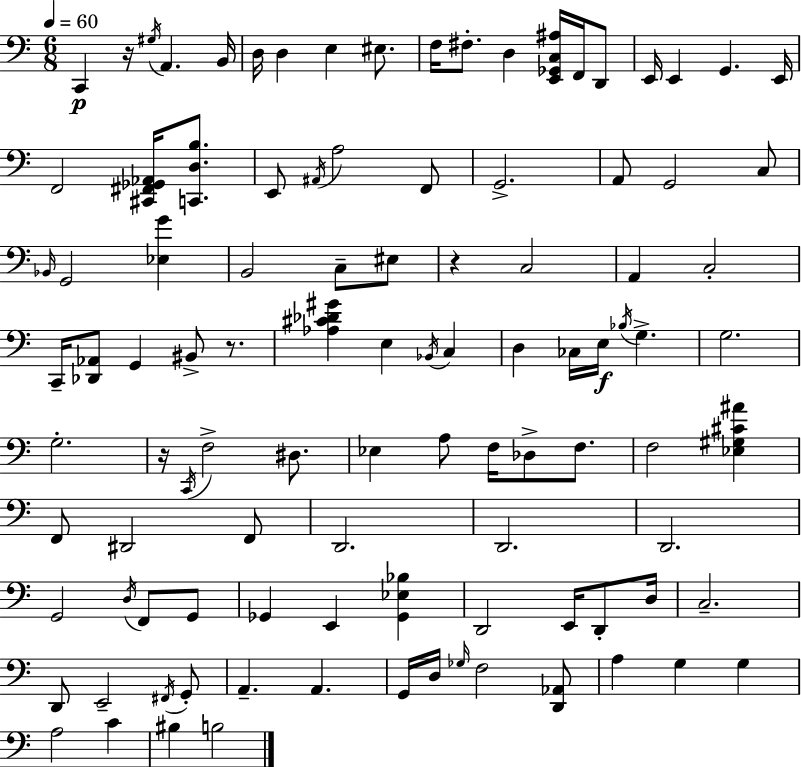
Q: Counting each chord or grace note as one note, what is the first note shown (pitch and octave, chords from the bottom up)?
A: C2